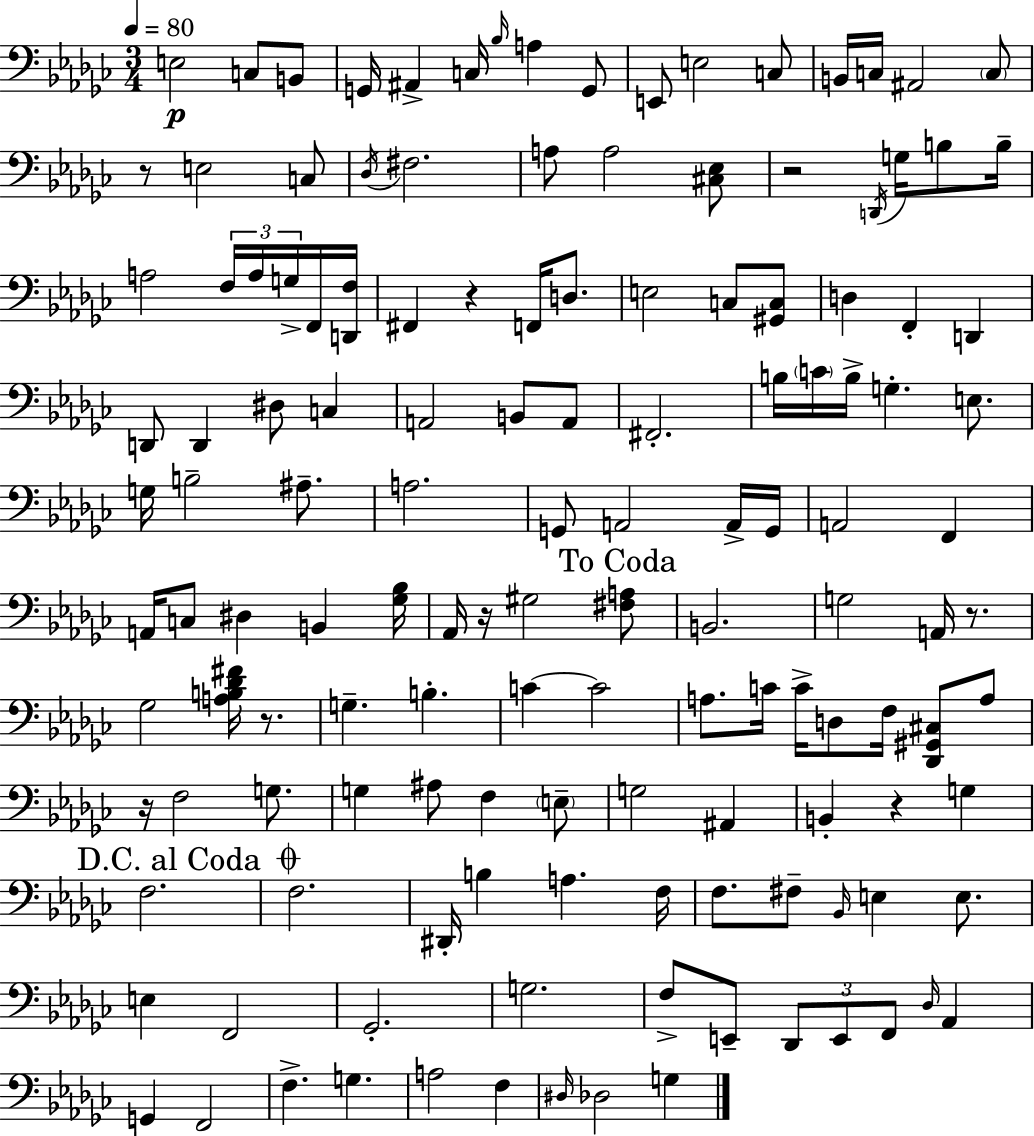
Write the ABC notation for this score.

X:1
T:
M:3/4
L:1/8
Q:1/4=80
K:Ebm clef=bass
!p!=E,4 =C, =B,, | =G,,/2 !accent!^A,,2 =C,/2 {B,/2} =A,2 =G,, | =E,, =E,4 =C, | =B,,/2 =C,/2 ^A,,4 =C, |
z =E,4 =C, | {/D,/2} ^F,6 | =A, =A,4 [^C,E,] | z4 {/=D,,/2} =G,/2 =B, !tenuto!=B,/2 |
=A,4 (3F,/2 =A,/2 !accent!=G,/2 F,,/2 [=D,,F,]/2 | ^F,,2 z2 =F,,/2 =D,3/2 | =E,4 =C, [^G,,=C,] | =D,2 .F,,2 =D,,2 |
=D,, =D,,2 ^D, =C,2 | =A,,4 =B,, =A,, | .^F,,6 | =B,/2 =C/2 !accent!=B,/2 .=G,3 =E,3/2 |
=G,/2 !tenuto!=B,4 !tenuto!^A,3/2 | =A,6 | =G,, =A,,4 !accent!=A,,/2 =G,,/2 | =A,,4 F,,2 |
=A,,/2 =C, ^D,2 =B,,2 [G,_B,]/2 | A,,/2 z/2 ^G,4 [^F,=A,] "^To Coda"| =B,,6 | =G,4 =A,,/2 z3/2 |
G,4 [=A,=B,D^F]/2 z3/2 | !tenuto!=G,3 .=B,3 | =C2- =C4 | =A,3/2 =C/2 !accent!=C/2 =D, F,/2 [_D,,^G,,^C,] =A, |
z/2 F,4 =G,3/2 | =G,2 ^A, F,2 !tenuto!=E, | =G,4 ^A,,2 | .=B,,2 z2 =G,2 |
F,6 "^D.C. al Coda"| !coda!F,6 | .^D,,/2 =B,2 =A,3 F,/2 | F,3/2 !tenuto!^F, {B,,/2} =E,2 =E,3/2 |
=E,2 F,,4 | .G,,6 | =G,6 | !accent!F, !tenuto!=E,, (3D,, =E,, F,, {D,/2} A,,2 |
=G,,2 F,,4 | !accent!F,3 =G,3 | =A,4 F,2 | {^D,/2} _D,4 =G,2 |]